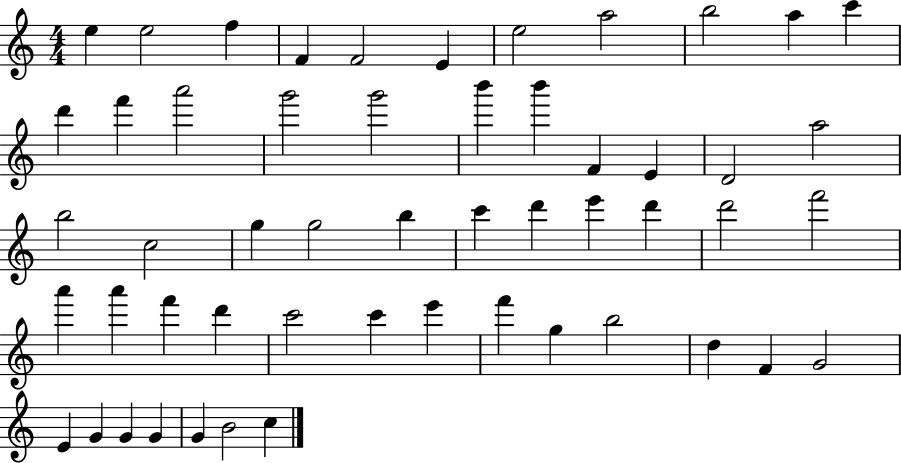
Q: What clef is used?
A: treble